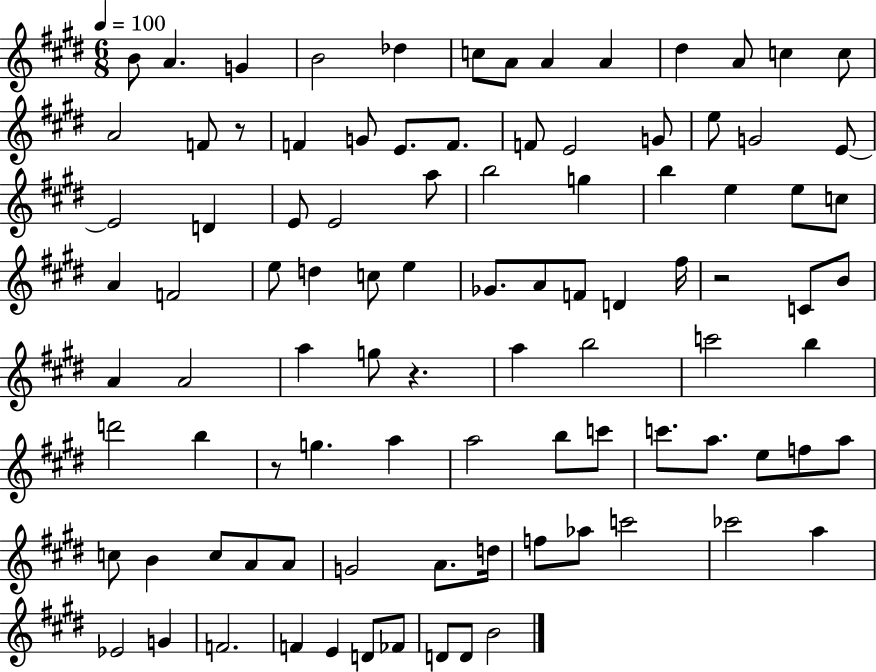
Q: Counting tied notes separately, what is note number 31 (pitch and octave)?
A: B5